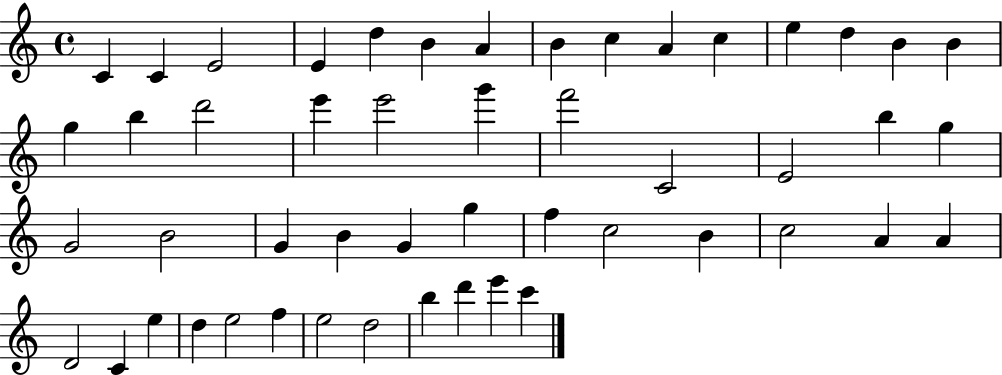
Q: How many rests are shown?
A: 0